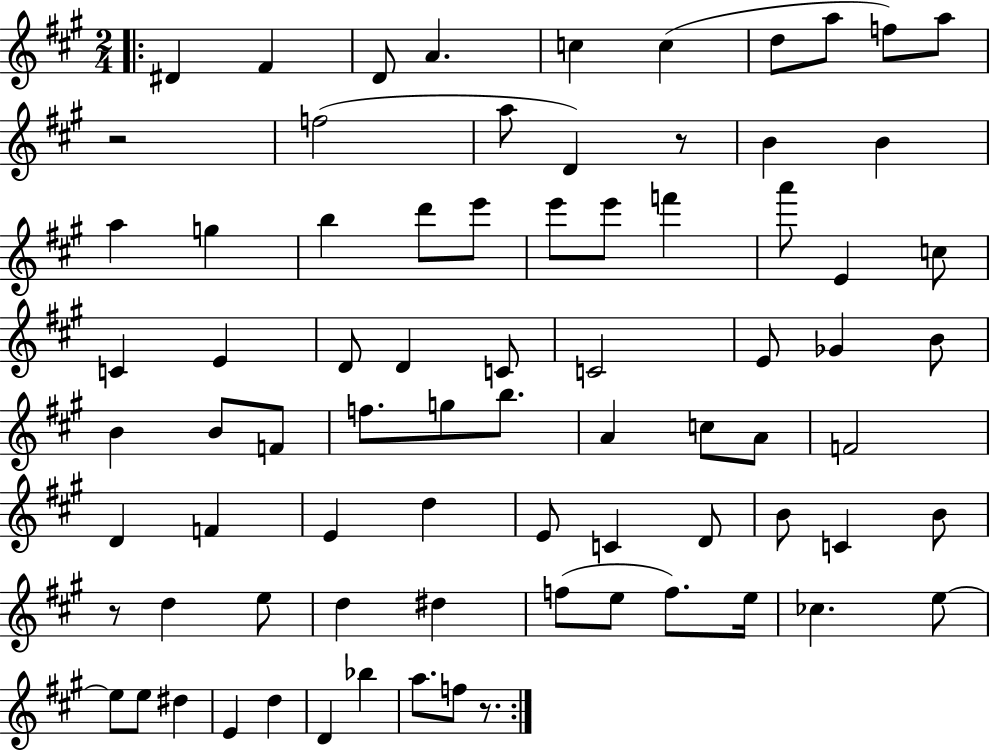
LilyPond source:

{
  \clef treble
  \numericTimeSignature
  \time 2/4
  \key a \major
  \repeat volta 2 { \bar ".|:" dis'4 fis'4 | d'8 a'4. | c''4 c''4( | d''8 a''8 f''8) a''8 | \break r2 | f''2( | a''8 d'4) r8 | b'4 b'4 | \break a''4 g''4 | b''4 d'''8 e'''8 | e'''8 e'''8 f'''4 | a'''8 e'4 c''8 | \break c'4 e'4 | d'8 d'4 c'8 | c'2 | e'8 ges'4 b'8 | \break b'4 b'8 f'8 | f''8. g''8 b''8. | a'4 c''8 a'8 | f'2 | \break d'4 f'4 | e'4 d''4 | e'8 c'4 d'8 | b'8 c'4 b'8 | \break r8 d''4 e''8 | d''4 dis''4 | f''8( e''8 f''8.) e''16 | ces''4. e''8~ | \break e''8 e''8 dis''4 | e'4 d''4 | d'4 bes''4 | a''8. f''8 r8. | \break }
}